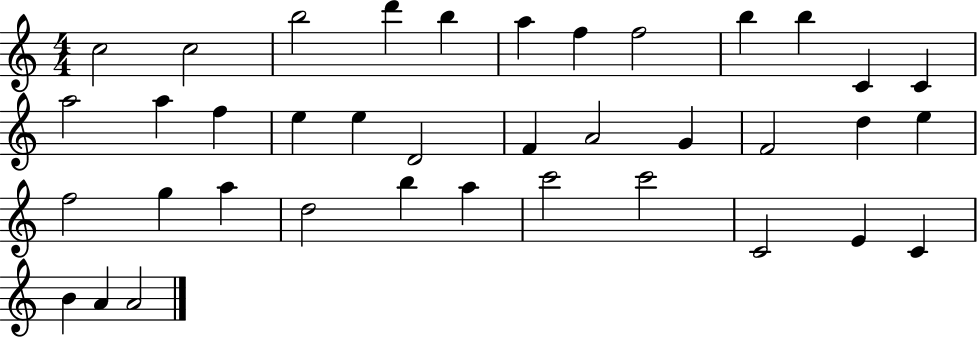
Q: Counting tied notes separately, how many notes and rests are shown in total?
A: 38